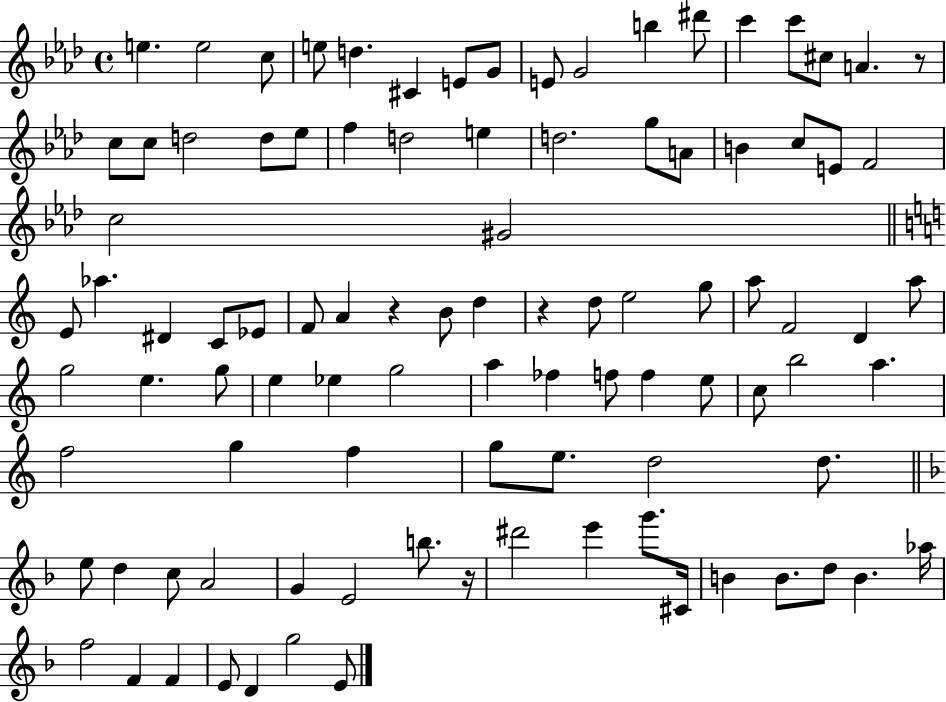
X:1
T:
M:C
L:1/8
K:Ab
=e3 =e4 c | =e =d3 ^C2 =E G | =E G4 =b2 ^d' | c'2 c' ^c =A3 z |
c c =d4 =d e | f2 =d4 =e2 | =d6 g =A | =B2 c =E F4 |
c4 ^G4 ||
K:Am
E _a3 ^D2 C _E | F A2 z2 B d2 | z2 d e4 g | a F4 D2 a |
g4 e3 g | e2 _e2 g4 | a2 _f2 =f =f2 e | c b4 a3 |
f4 g2 f2 | g e3/2 d4 d3/2 ||
K:F
e d2 c A4 | G2 E4 =b3/2 z/2 | ^d'4 e'2 g'3/2 ^C/2 | =B2 =B3/2 d =B3 _a/2 |
f4 F2 F2 | E D2 g4 E |]